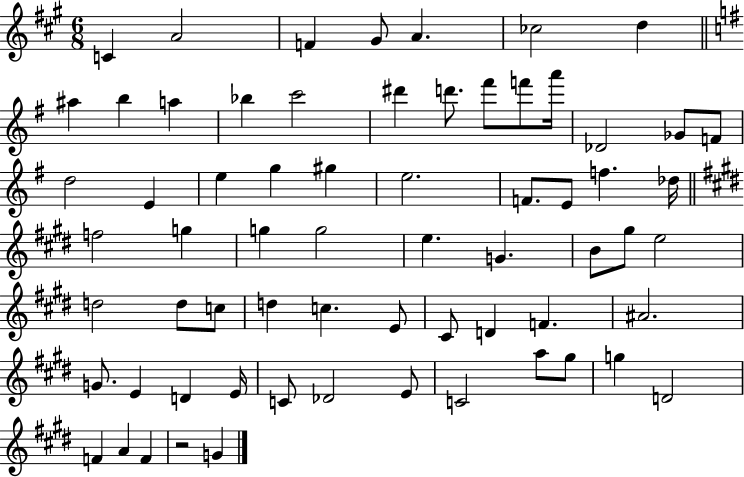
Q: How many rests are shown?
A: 1